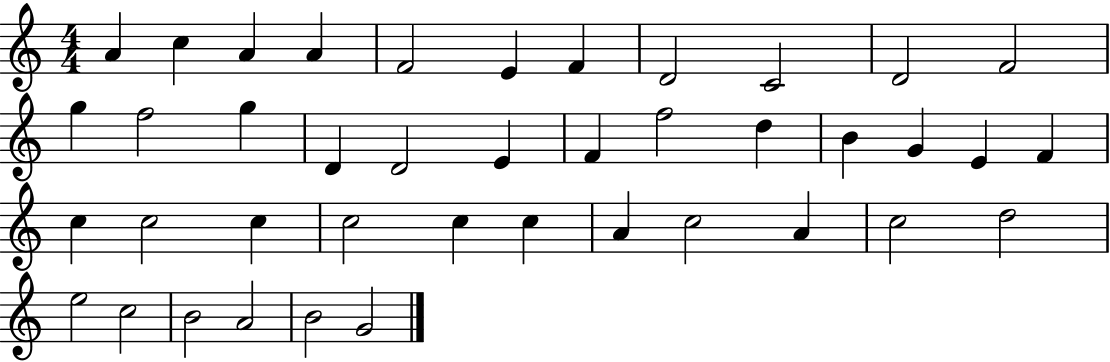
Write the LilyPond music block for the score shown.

{
  \clef treble
  \numericTimeSignature
  \time 4/4
  \key c \major
  a'4 c''4 a'4 a'4 | f'2 e'4 f'4 | d'2 c'2 | d'2 f'2 | \break g''4 f''2 g''4 | d'4 d'2 e'4 | f'4 f''2 d''4 | b'4 g'4 e'4 f'4 | \break c''4 c''2 c''4 | c''2 c''4 c''4 | a'4 c''2 a'4 | c''2 d''2 | \break e''2 c''2 | b'2 a'2 | b'2 g'2 | \bar "|."
}